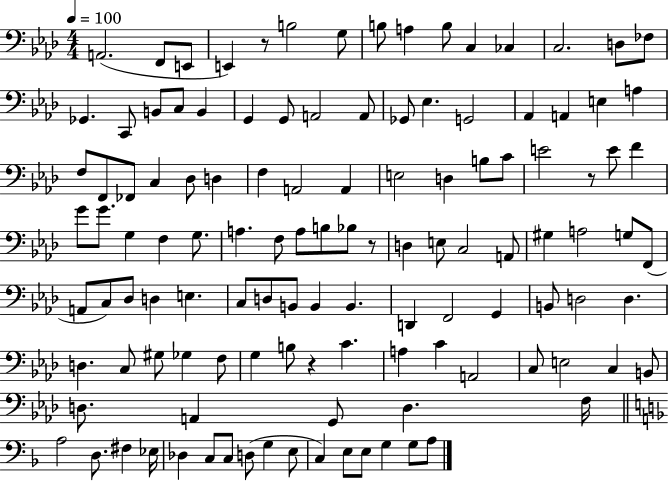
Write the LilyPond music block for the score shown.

{
  \clef bass
  \numericTimeSignature
  \time 4/4
  \key aes \major
  \tempo 4 = 100
  a,2.( f,8 e,8 | e,4) r8 b2 g8 | b8 a4 b8 c4 ces4 | c2. d8 fes8 | \break ges,4. c,8 b,8 c8 b,4 | g,4 g,8 a,2 a,8 | ges,8 ees4. g,2 | aes,4 a,4 e4 a4 | \break f8 f,8 fes,8 c4 des8 d4 | f4 a,2 a,4 | e2 d4 b8 c'8 | e'2 r8 e'8 f'4 | \break g'8 g'8. g4 f4 g8. | a4. f8 a8 b8 bes8 r8 | d4 e8 c2 a,8 | gis4 a2 g8 f,8( | \break a,8 c8) des8 d4 e4. | c8 d8 b,8 b,4 b,4. | d,4 f,2 g,4 | b,8 d2 d4. | \break d4. c8 gis8 ges4 f8 | g4 b8 r4 c'4. | a4 c'4 a,2 | c8 e2 c4 b,8 | \break d8. a,4 g,8 d4. f16 | \bar "||" \break \key f \major a2 d8. fis4 ees16 | des4 c8 c8 d8( g4 e8 | c4) e8 e8 g4 g8 a8 | \bar "|."
}